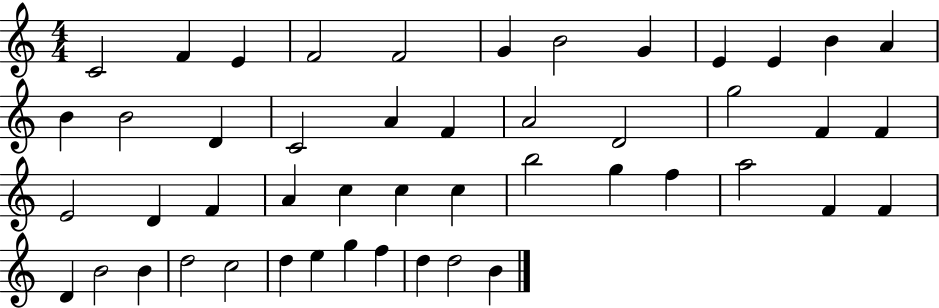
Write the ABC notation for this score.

X:1
T:
M:4/4
L:1/8
K:C
C4 F2 E2 | F4 F4 | G2 B4 G2 | E2 E2 B2 A2 |
B2 B4 D2 | C4 A2 F2 | A4 D4 | g4 F2 F2 |
E4 D2 F2 | A2 c2 c2 c2 | b4 g2 f2 | a4 F2 F2 |
D2 B4 B2 | d4 c4 | d2 e2 g2 f2 | d2 d4 B2 |]